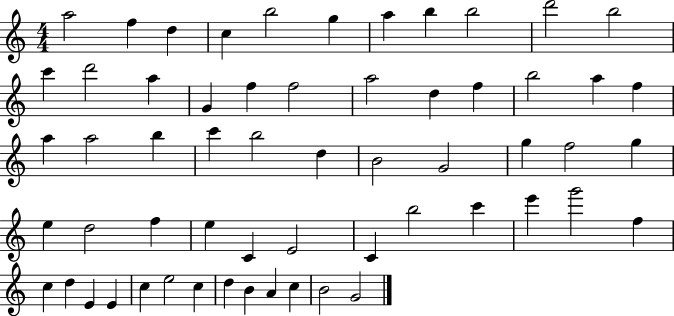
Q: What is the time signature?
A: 4/4